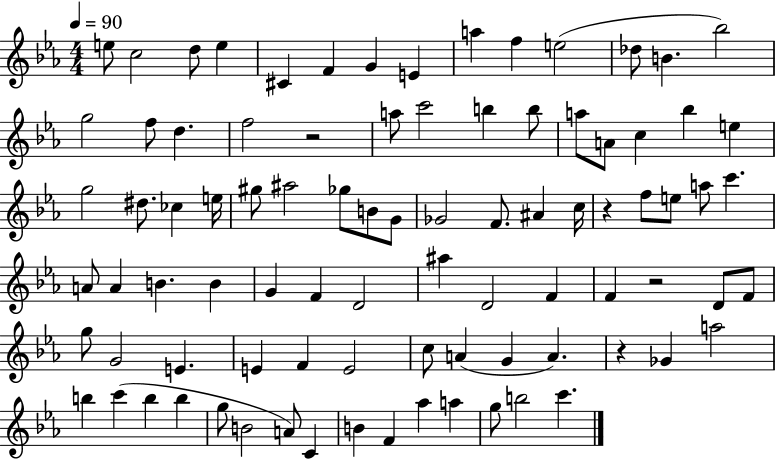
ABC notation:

X:1
T:
M:4/4
L:1/8
Q:1/4=90
K:Eb
=e c4 d =e2 | ^C2 F2 G2 =E2 | =a2 f2 (=e4 | _d =B3 _b4) |
g4 f d3 | f4 z4 | =a c'4 =b2 =b | =a =A c2 b2 =e2 |
g4 ^d3/2 _c2 =e/2 | ^g ^a4 _g =B =G | _G4 F3/2 ^A2 c/2 | z2 f =e =a c'3 |
=A =A2 =B3 =B2 | G2 F2 D4 | ^a2 D4 F2 | F2 z4 D F |
g G4 =E3 | =E2 F2 =E4 | c (=A2 G2 =A3) | z2 _G2 =a4 |
=b2 (c'2 =b2 =b2 | g =B4 =A) C2 | =B2 F2 a2 =a2 | g =b4 c'3 |]